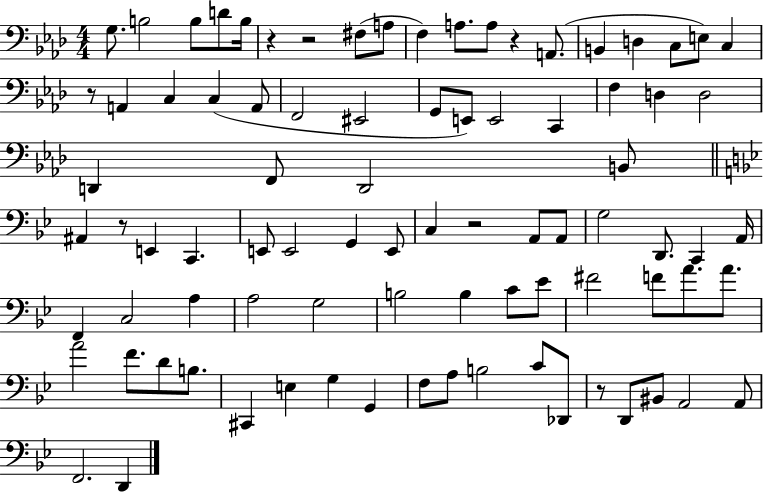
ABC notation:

X:1
T:
M:4/4
L:1/8
K:Ab clef=bass
G,3/2 =B,4 =B, =D =B,/2 | z2 z4 (^F, =A, | F,2) =A,3/2 =A, z2 (=A,,3/2 | =B,,2 =D,2 C, =E,) C,2 |
z =A,,2 C,2 (C,2 =A,, | F,,4 ^E,,4 | G,, =E,,) =E,,4 C,,2 | F,2 =D,2 =D,4 |
=D,,2 F,, =D,,4 =B,, ||
K:Bb clef=bass
^A,,2 z =E,,2 C,,3 | =E,, =E,,4 G,,2 =E,, | C,2 z4 A,, A,, | G,4 D,,3/2 C,,2 A,,/2 |
F,,2 C,4 A,2 | A,4 G,4 | =B,4 =B,2 C E | ^F4 =F A3/2 A3/2 |
A4 F3/2 D =B,3/2 | ^C,,2 =E,2 G,2 G,,2 | F, A, =B,4 C _D,, | z D,, ^B,, A,,4 A,, |
F,,6 D,,2 |]